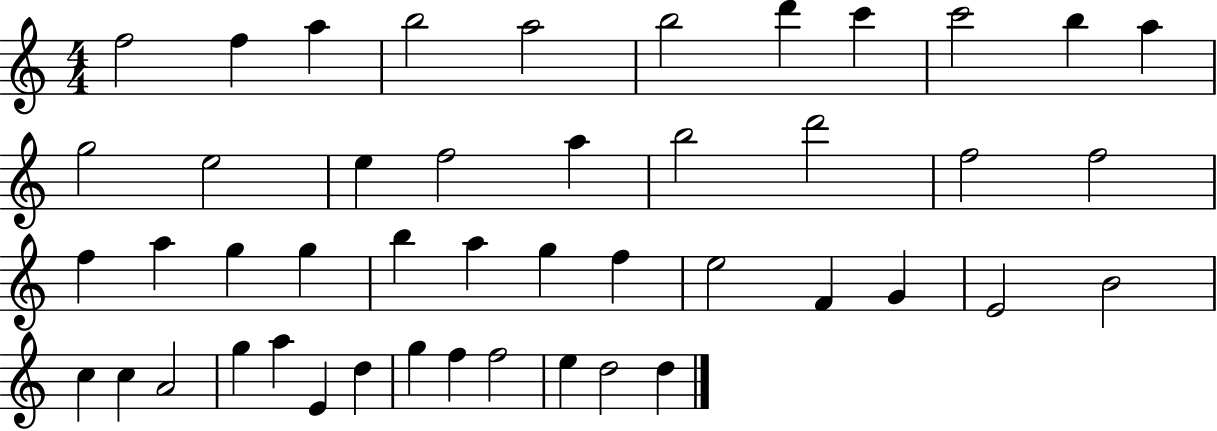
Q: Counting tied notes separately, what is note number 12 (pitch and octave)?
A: G5